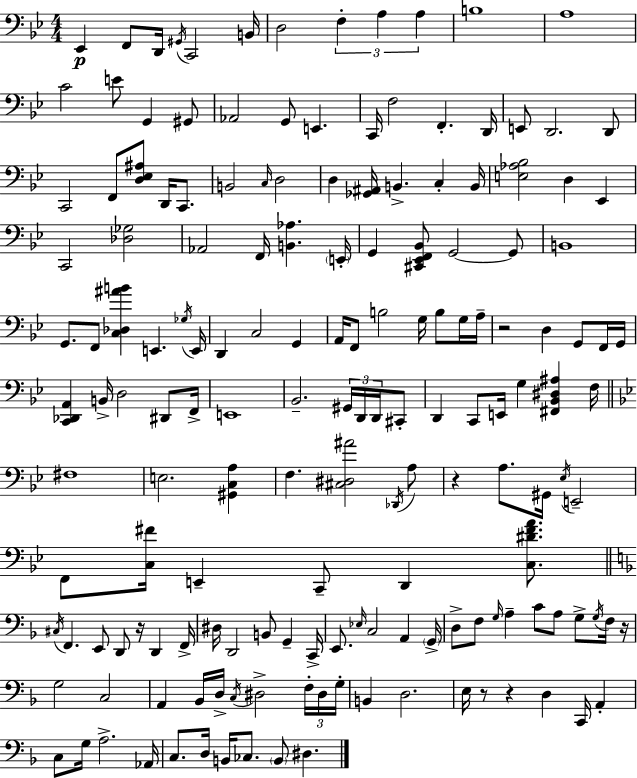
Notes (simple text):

Eb2/q F2/e D2/s {G#2/s} C2/h B2/s D3/h 3(F3/q A3/q A3/q) B3/w A3/w C4/h E4/e G2/q G#2/e Ab2/h G2/e E2/q. C2/s F3/h F2/q. D2/s E2/e D2/h. D2/e C2/h F2/e [D3,Eb3,A#3]/e D2/s C2/e. B2/h {C3/s} D3/h D3/q [Gb2,A#2]/s B2/q. C3/q B2/s [E3,Ab3,Bb3]/h D3/q Eb2/q C2/h [Db3,Gb3]/h Ab2/h F2/s [B2,Ab3]/q. E2/s G2/q [C#2,Eb2,F2,Bb2]/e G2/h G2/e B2/w G2/e. F2/e [C3,Db3,A#4,B4]/q E2/q. {Gb3/s} E2/s D2/q C3/h G2/q A2/s F2/e B3/h G3/s B3/e G3/s A3/s R/h D3/q G2/e F2/s G2/s [C2,Db2,A2]/q B2/s D3/h D#2/e F2/s E2/w Bb2/h. 3(G#2/s D2/s D2/s) C#2/e D2/q C2/e E2/s G3/q [F#2,Bb2,D#3,A#3]/q F3/s F#3/w E3/h. [G#2,C3,A3]/q F3/q. [C#3,D#3,A#4]/h {Db2/s} A3/e R/q A3/e. G#2/s {Eb3/s} E2/h F2/e [C3,F#4]/s E2/q C2/e D2/q [C3,D#4,F#4,A4]/e. {C#3/s} F2/q. E2/e D2/e R/s D2/q F2/s D#3/s D2/h B2/e G2/q C2/s E2/e. {Eb3/s} C3/h A2/q G2/s D3/e F3/e {G3/s} A3/q C4/e A3/e G3/e {G3/s} F3/s R/s G3/h C3/h A2/q Bb2/s D3/s {C3/s} D#3/h 3(F3/s D#3/s G3/s) B2/q D3/h. E3/s R/e R/q D3/q C2/s A2/q C3/e G3/s A3/h. Ab2/s C3/e. D3/s B2/s Cb3/e. B2/e D#3/q.